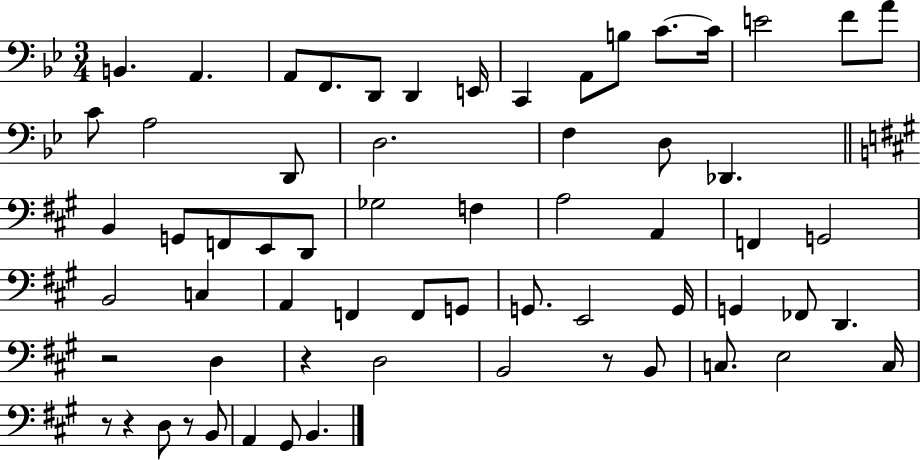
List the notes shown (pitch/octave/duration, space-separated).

B2/q. A2/q. A2/e F2/e. D2/e D2/q E2/s C2/q A2/e B3/e C4/e. C4/s E4/h F4/e A4/e C4/e A3/h D2/e D3/h. F3/q D3/e Db2/q. B2/q G2/e F2/e E2/e D2/e Gb3/h F3/q A3/h A2/q F2/q G2/h B2/h C3/q A2/q F2/q F2/e G2/e G2/e. E2/h G2/s G2/q Fb2/e D2/q. R/h D3/q R/q D3/h B2/h R/e B2/e C3/e. E3/h C3/s R/e R/q D3/e R/e B2/e A2/q G#2/e B2/q.